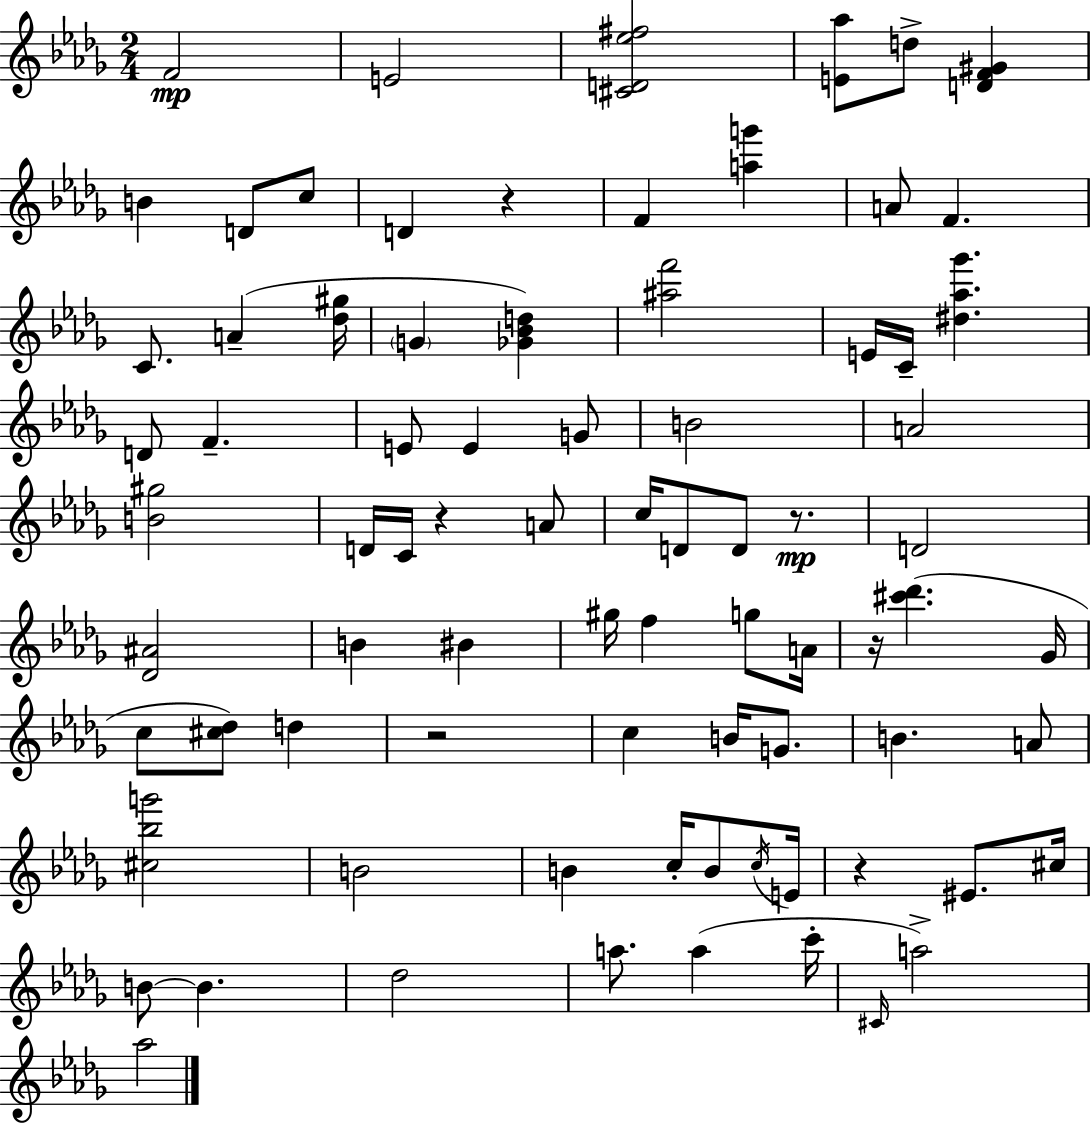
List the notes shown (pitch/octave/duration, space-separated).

F4/h E4/h [C#4,D4,Eb5,F#5]/h [E4,Ab5]/e D5/e [D4,F4,G#4]/q B4/q D4/e C5/e D4/q R/q F4/q [A5,G6]/q A4/e F4/q. C4/e. A4/q [Db5,G#5]/s G4/q [Gb4,Bb4,D5]/q [A#5,F6]/h E4/s C4/s [D#5,Ab5,Gb6]/q. D4/e F4/q. E4/e E4/q G4/e B4/h A4/h [B4,G#5]/h D4/s C4/s R/q A4/e C5/s D4/e D4/e R/e. D4/h [Db4,A#4]/h B4/q B#4/q G#5/s F5/q G5/e A4/s R/s [C#6,Db6]/q. Gb4/s C5/e [C#5,Db5]/e D5/q R/h C5/q B4/s G4/e. B4/q. A4/e [C#5,Bb5,G6]/h B4/h B4/q C5/s B4/e {C5/s} E4/s R/q E#4/e. C#5/s B4/e B4/q. Db5/h A5/e. A5/q C6/s {C#4/s} A5/h Ab5/h